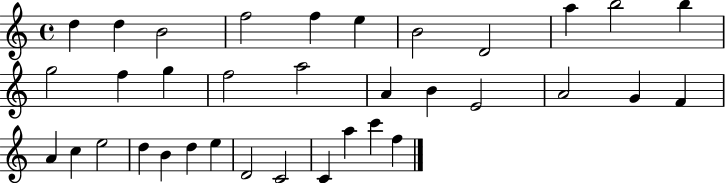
{
  \clef treble
  \time 4/4
  \defaultTimeSignature
  \key c \major
  d''4 d''4 b'2 | f''2 f''4 e''4 | b'2 d'2 | a''4 b''2 b''4 | \break g''2 f''4 g''4 | f''2 a''2 | a'4 b'4 e'2 | a'2 g'4 f'4 | \break a'4 c''4 e''2 | d''4 b'4 d''4 e''4 | d'2 c'2 | c'4 a''4 c'''4 f''4 | \break \bar "|."
}